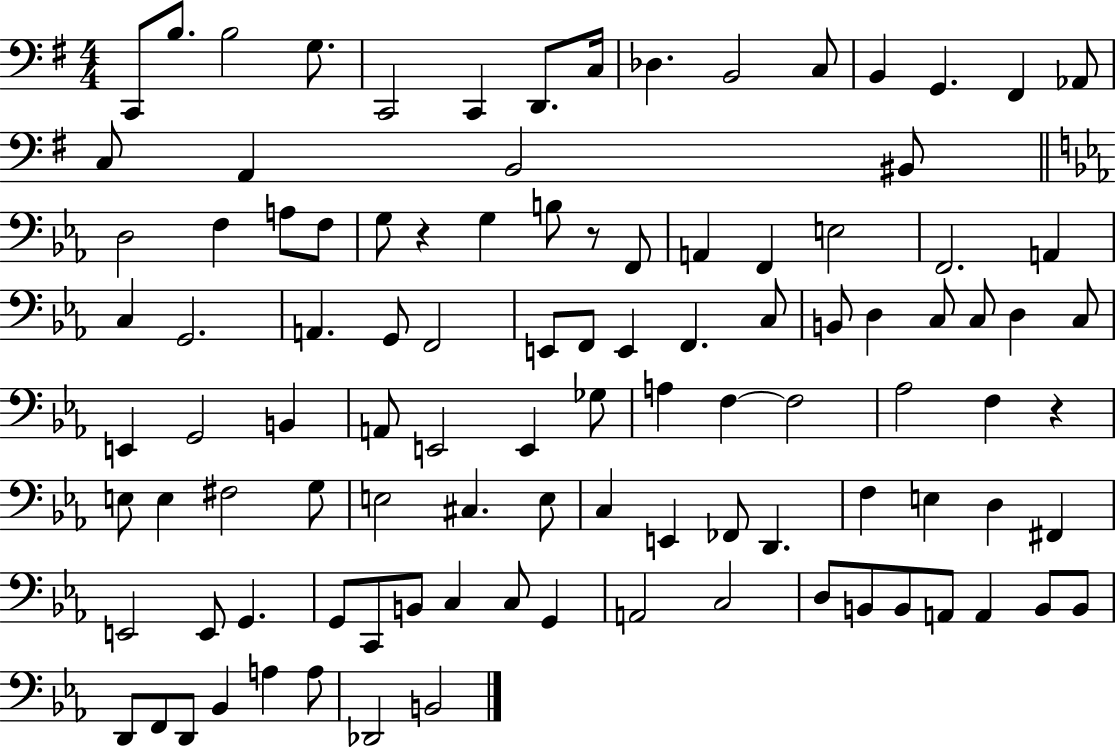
X:1
T:
M:4/4
L:1/8
K:G clef=bass
C,, B,3/2 B,4 G,3/2 | C,,4 C,,2 D,,3/2 C,/2 | _D,3 B,,4 C, | B,,2 G,,3 F,,2 _A,, |
C, A,,2 B,,4 ^B,, ||
K:Eb clef=bass
D,4 F,2 =A, F, | G, z2 G,2 =B, z F,, | =A,,2 F,,2 =E,4 | F,,6 =A,,2 |
C,2 G,,6 | =A,,3 G,, F,,4 | =E,, F,, =E,,2 F,,3 C, | =B,, D,2 C, C, D,2 C, |
=E,,2 G,,4 =B,,2 | =A,, =E,,4 =E,,2 _G, | =A,2 F,2- F,4 | A,4 F,2 z2 |
=E, =E,2 ^F,4 G, | =E,4 ^C,3 =E, | C,2 =E,,2 _F,, D,,3 | F,2 =E,2 D,2 ^F,,2 |
=E,,4 =E,, G,,3 | G,, C,, =B,, C,2 C, G,,2 | =A,,4 C,4 | D, =B,, =B,, =A,, =A,,2 =B,, =B,, |
D,, F,, D,, B,,2 =A,2 =A, | _D,,4 =B,,4 |]